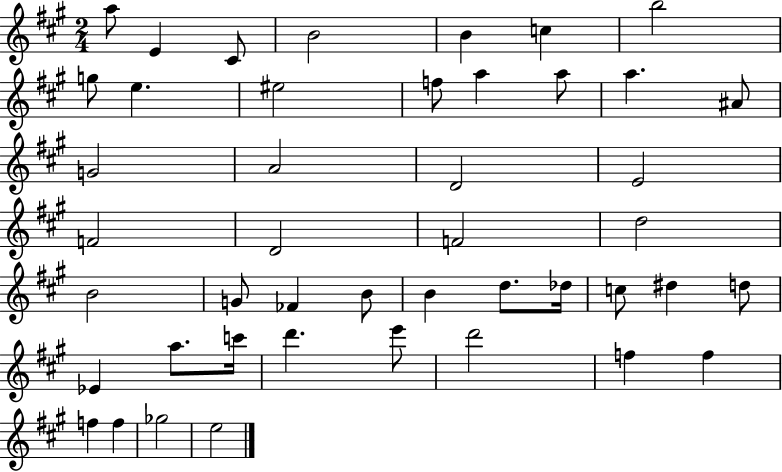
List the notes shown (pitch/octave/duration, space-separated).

A5/e E4/q C#4/e B4/h B4/q C5/q B5/h G5/e E5/q. E#5/h F5/e A5/q A5/e A5/q. A#4/e G4/h A4/h D4/h E4/h F4/h D4/h F4/h D5/h B4/h G4/e Fb4/q B4/e B4/q D5/e. Db5/s C5/e D#5/q D5/e Eb4/q A5/e. C6/s D6/q. E6/e D6/h F5/q F5/q F5/q F5/q Gb5/h E5/h